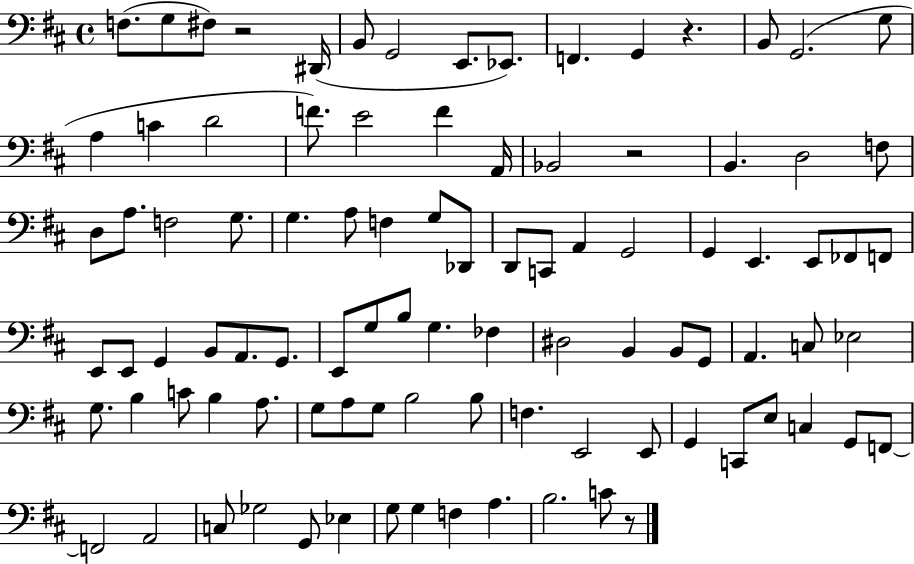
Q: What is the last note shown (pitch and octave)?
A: C4